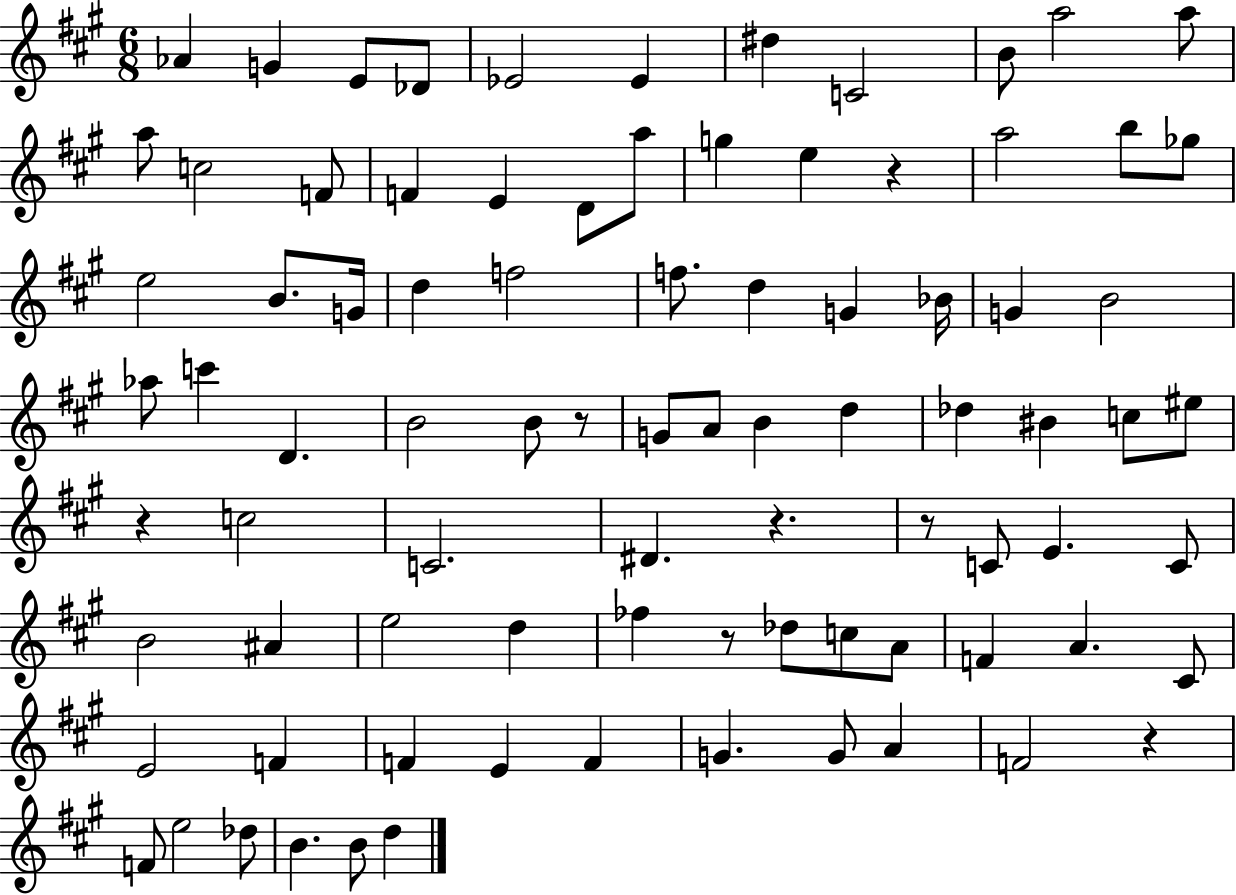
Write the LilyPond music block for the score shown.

{
  \clef treble
  \numericTimeSignature
  \time 6/8
  \key a \major
  aes'4 g'4 e'8 des'8 | ees'2 ees'4 | dis''4 c'2 | b'8 a''2 a''8 | \break a''8 c''2 f'8 | f'4 e'4 d'8 a''8 | g''4 e''4 r4 | a''2 b''8 ges''8 | \break e''2 b'8. g'16 | d''4 f''2 | f''8. d''4 g'4 bes'16 | g'4 b'2 | \break aes''8 c'''4 d'4. | b'2 b'8 r8 | g'8 a'8 b'4 d''4 | des''4 bis'4 c''8 eis''8 | \break r4 c''2 | c'2. | dis'4. r4. | r8 c'8 e'4. c'8 | \break b'2 ais'4 | e''2 d''4 | fes''4 r8 des''8 c''8 a'8 | f'4 a'4. cis'8 | \break e'2 f'4 | f'4 e'4 f'4 | g'4. g'8 a'4 | f'2 r4 | \break f'8 e''2 des''8 | b'4. b'8 d''4 | \bar "|."
}